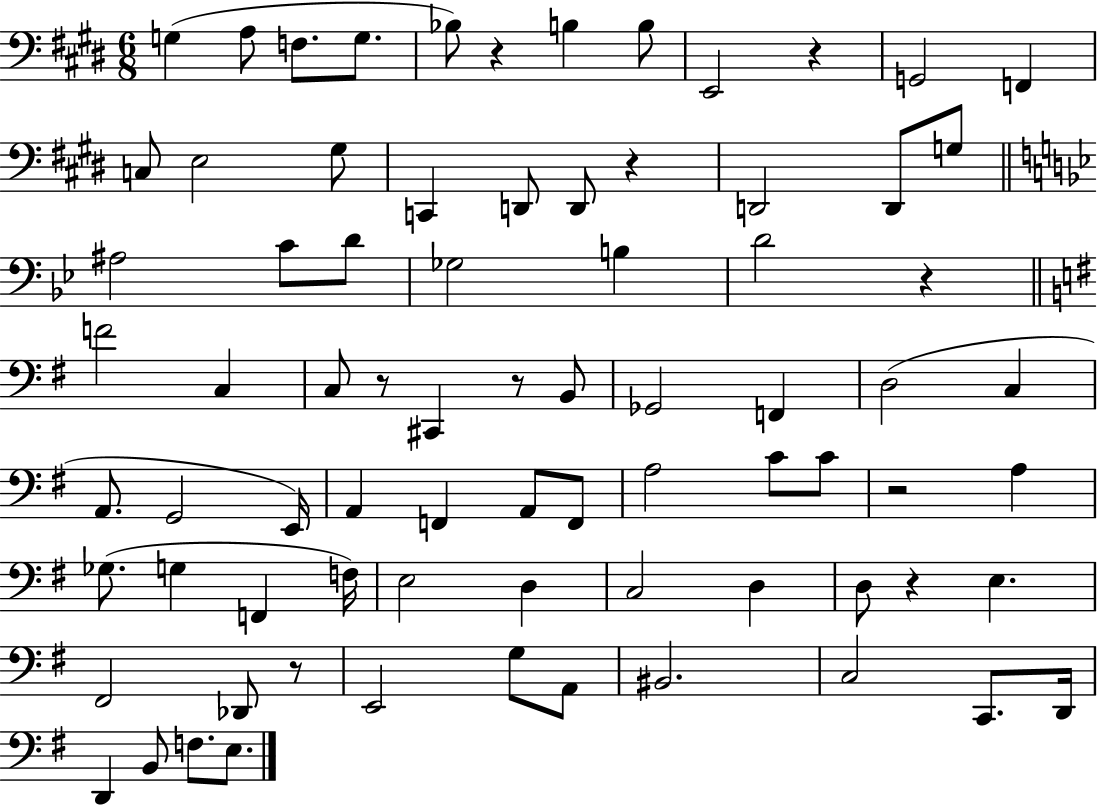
X:1
T:
M:6/8
L:1/8
K:E clef=bass
(=G,2 A, =F,3/2 =G,3/2 | _B,) z2 =B,2 =B, | E,,4 z2 | =G,,4 =F,,2 |
=C, E,4 G, | =C,,2 =D,, =D,, z2 | =D,,4 =D,, =G, ||
K:Bb clef=bass
^A,4 C D | _G,4 =B,2 | D4 z2 ||
K:G clef=bass
=F4 C,2 | C, z ^C,,2 z B,, | _G,,4 =F,,2 | (D,4 C,2 |
A,,3/2 G,,4 E,,/2) | A,,2 =F,,2 A,, =F,, | A,4 C C | z4 A,2 |
(_G,3/2 =G,2 =F,,2 =F,/2) | E,4 D,2 | C,4 D,2 | D, z2 E,3 |
F,,4 _D,, z | E,,4 G, A,, | ^B,,6 | C,4 C,,3/2 D,,/2 |
D,,2 B,, =F,3/2 E,3/2 |]